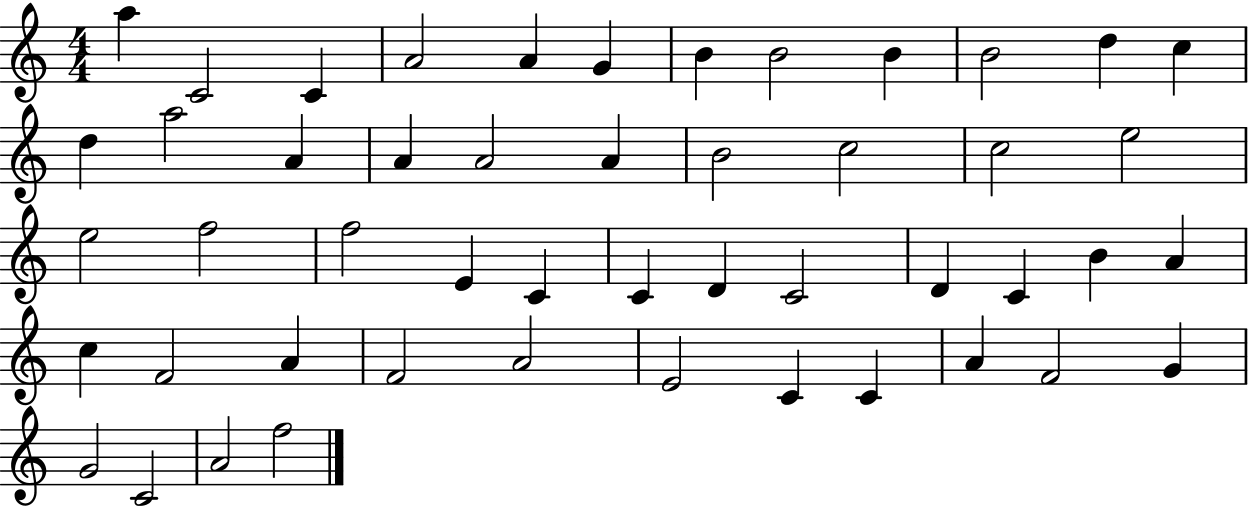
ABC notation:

X:1
T:
M:4/4
L:1/8
K:C
a2 C4 C2 | A4 A2 G2 | B2 B4 B2 | B4 d2 c2 |
d2 a4 A2 | A2 A4 A2 | B4 c4 | c4 e4 |
e4 f4 | f4 E2 C2 | C2 D2 C4 | D2 C2 B2 A2 |
c2 F4 A2 | F4 A4 | E4 C2 C2 | A2 F4 G2 |
G4 C4 | A4 f4 |]